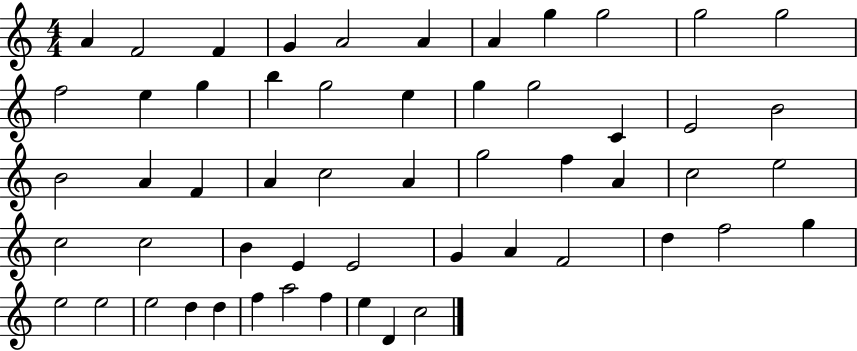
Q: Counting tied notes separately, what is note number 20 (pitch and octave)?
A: C4